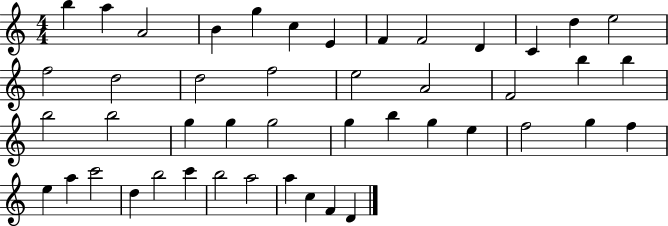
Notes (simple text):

B5/q A5/q A4/h B4/q G5/q C5/q E4/q F4/q F4/h D4/q C4/q D5/q E5/h F5/h D5/h D5/h F5/h E5/h A4/h F4/h B5/q B5/q B5/h B5/h G5/q G5/q G5/h G5/q B5/q G5/q E5/q F5/h G5/q F5/q E5/q A5/q C6/h D5/q B5/h C6/q B5/h A5/h A5/q C5/q F4/q D4/q